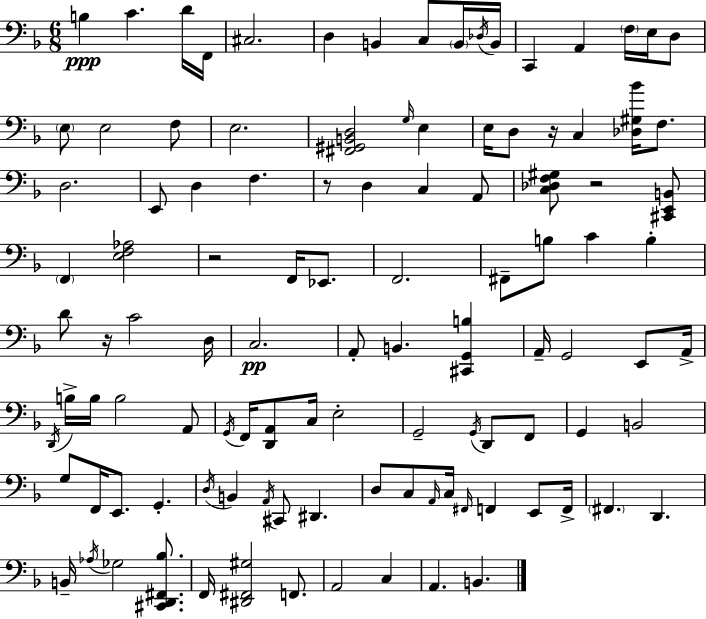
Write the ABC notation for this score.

X:1
T:
M:6/8
L:1/8
K:F clef=bass
!ppp!=B,2 C3 D/2 F,,/2 | ^C,6 | D,2 =B,,2 C, =B,,/2 {/_D,/2} =B,,/2 | C,,2 A,,2 F,/2 E,/2 D, |
E, E,4 F, | E,6 | [^F,,^G,,=B,,D,]4 {=G,/2} E,2 | E,/2 D, z/2 C,2 [_D,^G,B]/2 F,3/2 |
D,6 | E,, D,2 F,3 | z D,2 C,2 A,, | [C,_D,F,^G,] z4 [^C,,E,,=B,,] |
F,,2 [E,F,_A,]4 | z4 F,,/2 _E,,3/2 | F,,6 | !tenuto!^F,, =B, C2 .=B,2 |
D z/2 C4 D,/2 | !pp!C,6 | .A,, =B,,3 [^C,,G,,=B,]2 | !tenuto!A,,/2 G,,4 E,, !accent!A,,/2 |
{/D,,/2} !accent!=B,/2 =B,/2 =B,4 A,, | {/G,,/2} F,,/2 [D,,A,,] C,/2 .E,4 | !tenuto!G,,4 {/G,,/2} D,, F,, | G,,2 =B,,4 |
G, F,,/2 E,,3/2 .G,,3 | {/D,/2} =B,,2 {/A,,/2} ^C,, ^D,,3 | D, C, {A,,/2} C,/2 {^F,,/2} =F,,2 E,, !accent!=F,,/2 | ^F,,3 D,,3 |
!tenuto!=B,,/2 {/_A,/2} _G,4 [^C,,D,,^F,,_B,]3/2 | F,,/2 [^D,,^F,,^G,]4 =F,,3/2 | A,,4 C,2 | A,,3 =B,,3 |]